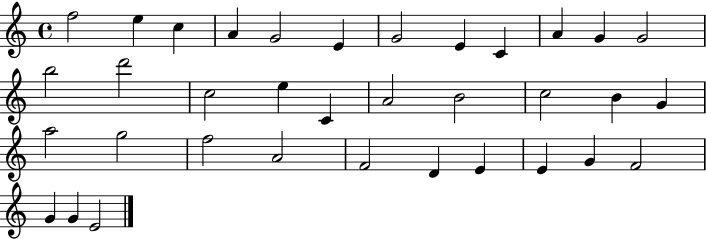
{
  \clef treble
  \time 4/4
  \defaultTimeSignature
  \key c \major
  f''2 e''4 c''4 | a'4 g'2 e'4 | g'2 e'4 c'4 | a'4 g'4 g'2 | \break b''2 d'''2 | c''2 e''4 c'4 | a'2 b'2 | c''2 b'4 g'4 | \break a''2 g''2 | f''2 a'2 | f'2 d'4 e'4 | e'4 g'4 f'2 | \break g'4 g'4 e'2 | \bar "|."
}